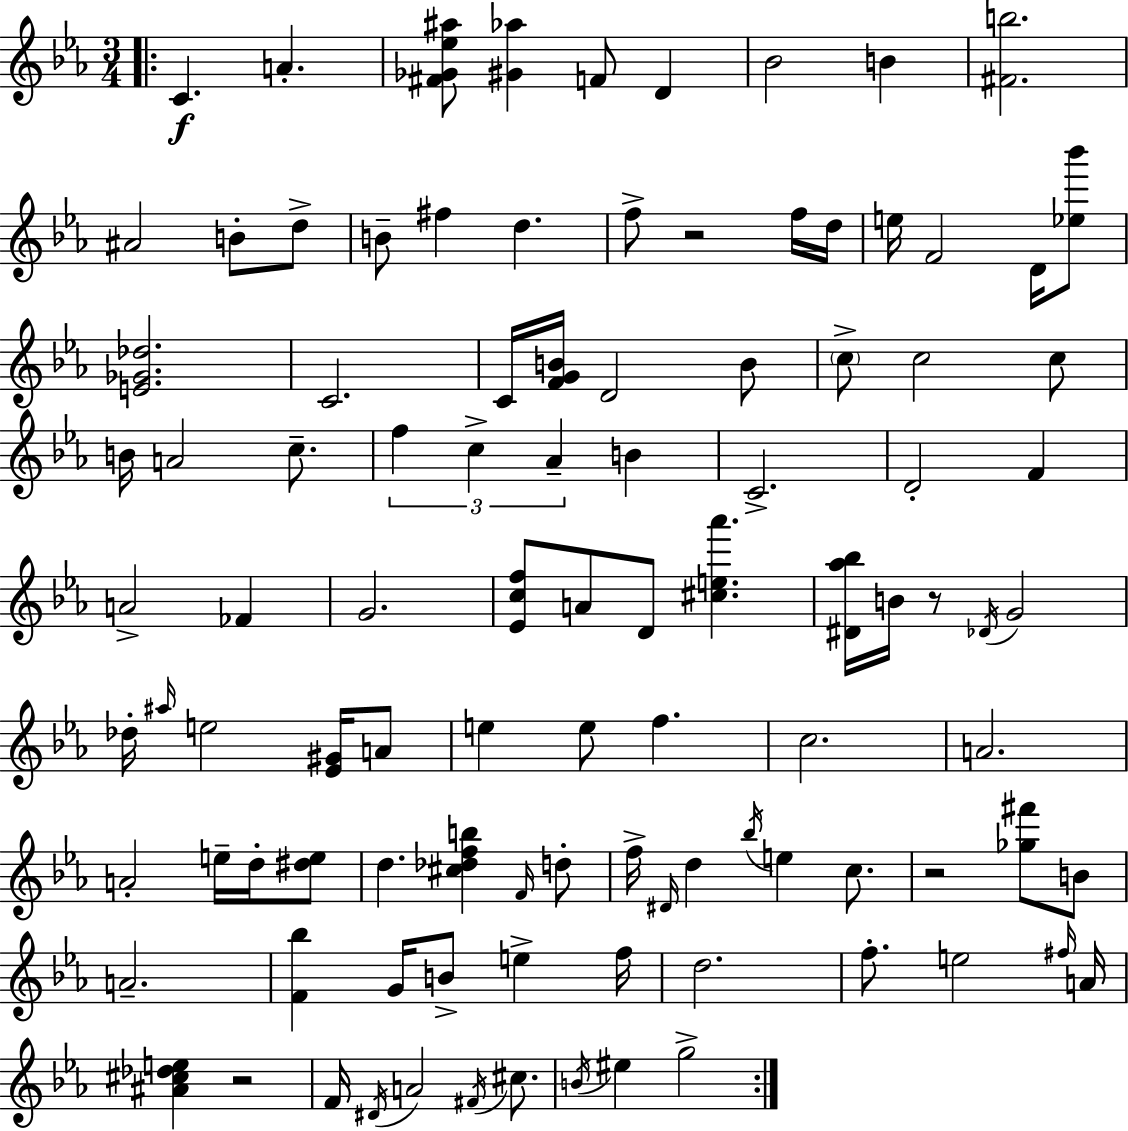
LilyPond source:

{
  \clef treble
  \numericTimeSignature
  \time 3/4
  \key c \minor
  \repeat volta 2 { \bar ".|:" c'4.\f a'4.-. | <fis' ges' ees'' ais''>8 <gis' aes''>4 f'8 d'4 | bes'2 b'4 | <fis' b''>2. | \break ais'2 b'8-. d''8-> | b'8-- fis''4 d''4. | f''8-> r2 f''16 d''16 | e''16 f'2 d'16 <ees'' bes'''>8 | \break <e' ges' des''>2. | c'2. | c'16 <f' g' b'>16 d'2 b'8 | \parenthesize c''8-> c''2 c''8 | \break b'16 a'2 c''8.-- | \tuplet 3/2 { f''4 c''4-> aes'4-- } b'4 | c'2.-> | d'2-. f'4 | \break a'2-> fes'4 | g'2. | <ees' c'' f''>8 a'8 d'8 <cis'' e'' aes'''>4. | <dis' aes'' bes''>16 b'16 r8 \acciaccatura { des'16 } g'2 | \break des''16-. \grace { ais''16 } e''2 <ees' gis'>16 a'8 | e''4 e''8 f''4. | c''2. | a'2. | \break a'2-. e''16-- d''16-. <dis'' e''>8 | d''4. <cis'' des'' f'' b''>4 \grace { f'16 } d''8-. | f''16-> \grace { dis'16 } d''4 \acciaccatura { bes''16 } e''4 c''8. | r2 <ges'' fis'''>8 b'8 | \break a'2.-- | <f' bes''>4 g'16 b'8-> e''4-> f''16 | d''2. | f''8.-. e''2 \grace { fis''16 } a'16 | \break <ais' cis'' des'' e''>4 r2 | f'16 \acciaccatura { dis'16 } a'2 \acciaccatura { fis'16 } cis''8. | \acciaccatura { b'16 } eis''4 g''2-> | }
}